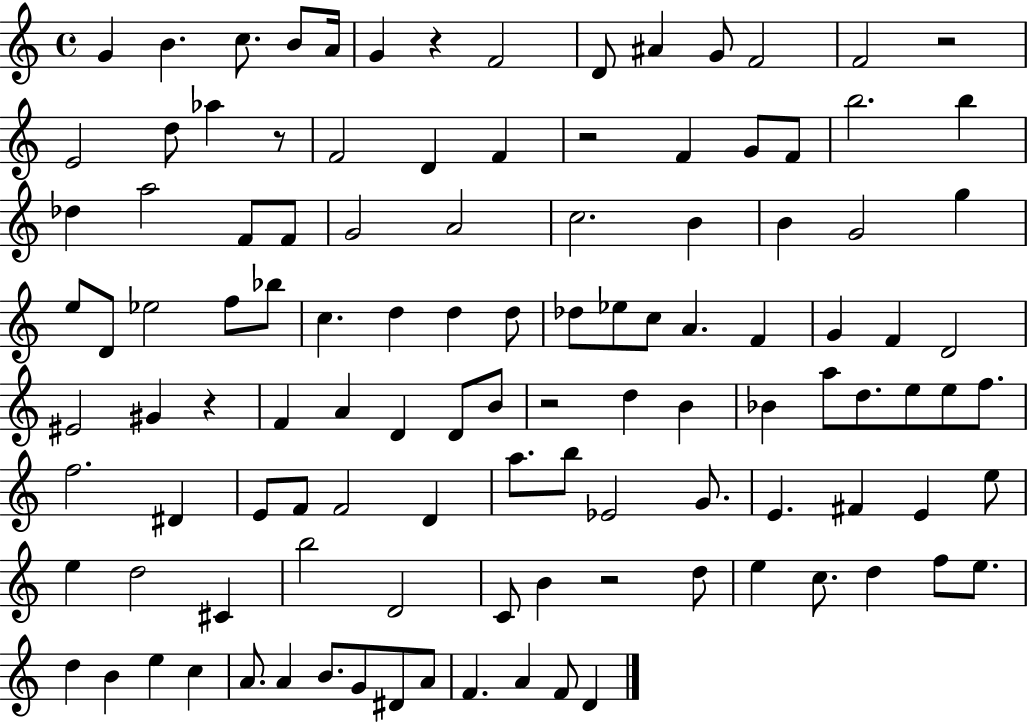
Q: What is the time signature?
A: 4/4